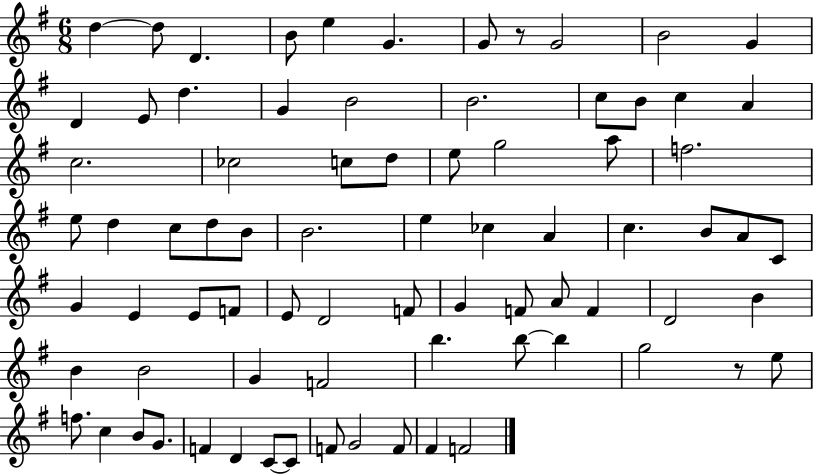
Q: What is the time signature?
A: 6/8